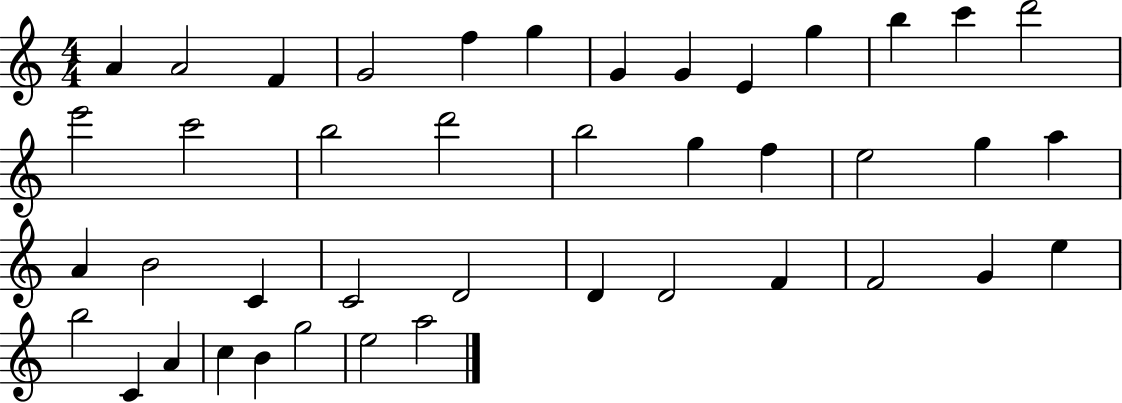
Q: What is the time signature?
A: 4/4